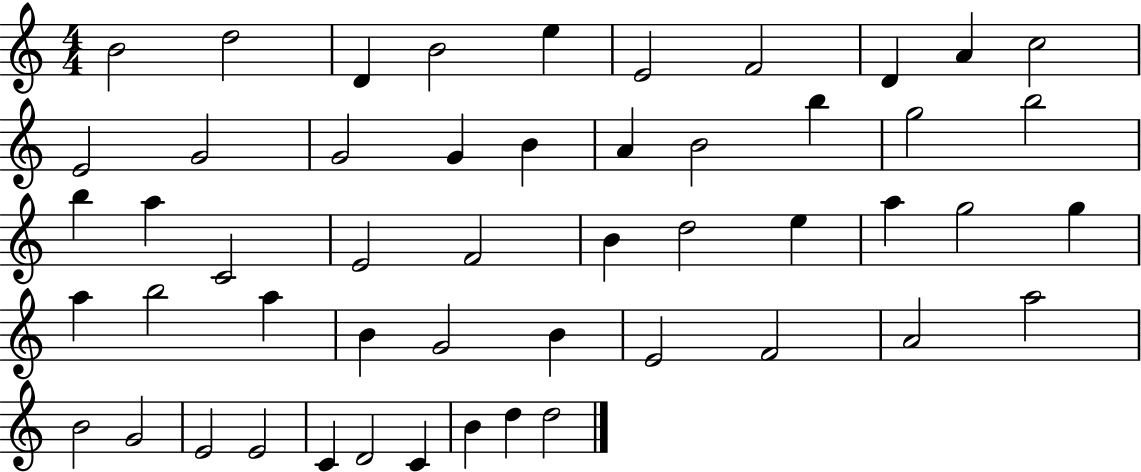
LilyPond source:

{
  \clef treble
  \numericTimeSignature
  \time 4/4
  \key c \major
  b'2 d''2 | d'4 b'2 e''4 | e'2 f'2 | d'4 a'4 c''2 | \break e'2 g'2 | g'2 g'4 b'4 | a'4 b'2 b''4 | g''2 b''2 | \break b''4 a''4 c'2 | e'2 f'2 | b'4 d''2 e''4 | a''4 g''2 g''4 | \break a''4 b''2 a''4 | b'4 g'2 b'4 | e'2 f'2 | a'2 a''2 | \break b'2 g'2 | e'2 e'2 | c'4 d'2 c'4 | b'4 d''4 d''2 | \break \bar "|."
}